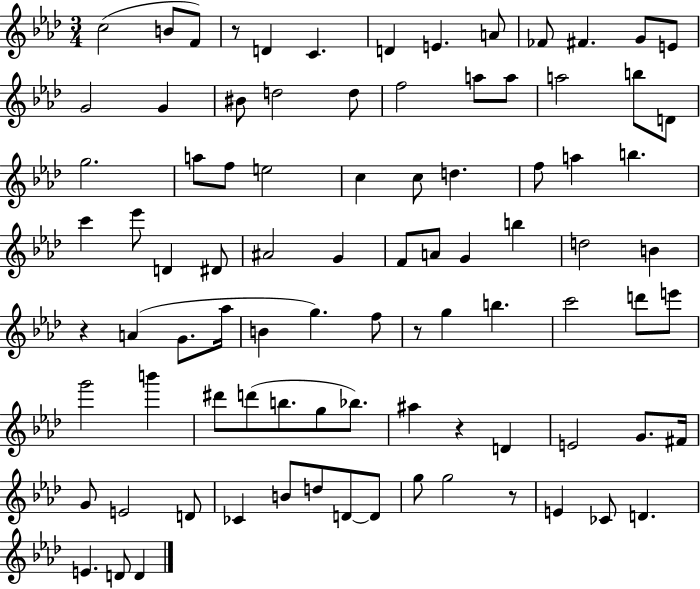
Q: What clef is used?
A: treble